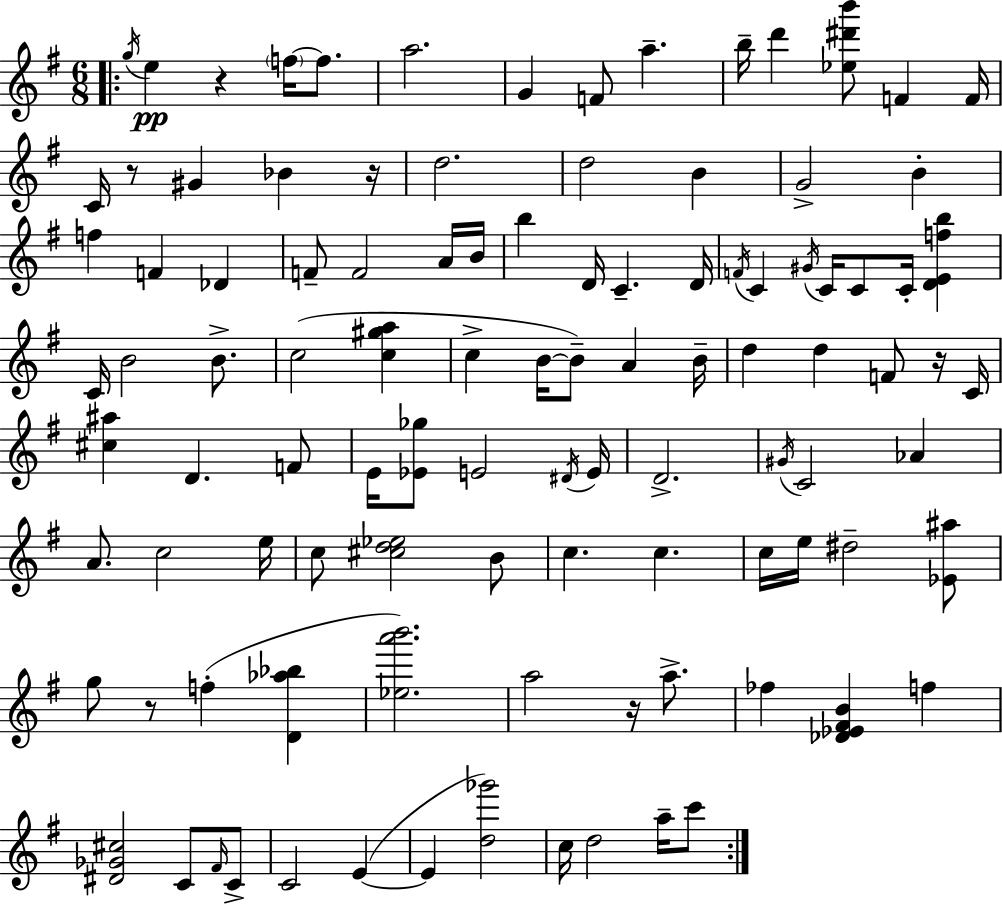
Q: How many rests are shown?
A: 6